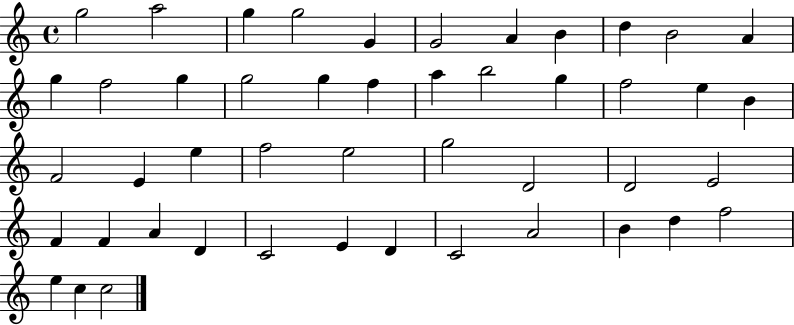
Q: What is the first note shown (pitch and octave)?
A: G5